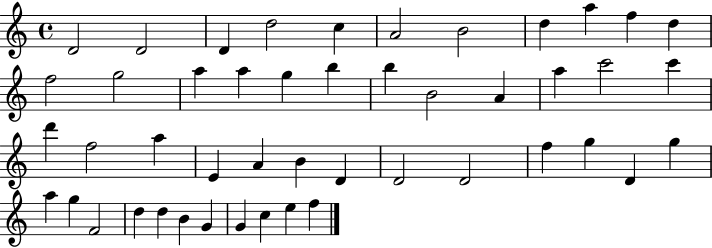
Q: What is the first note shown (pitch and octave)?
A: D4